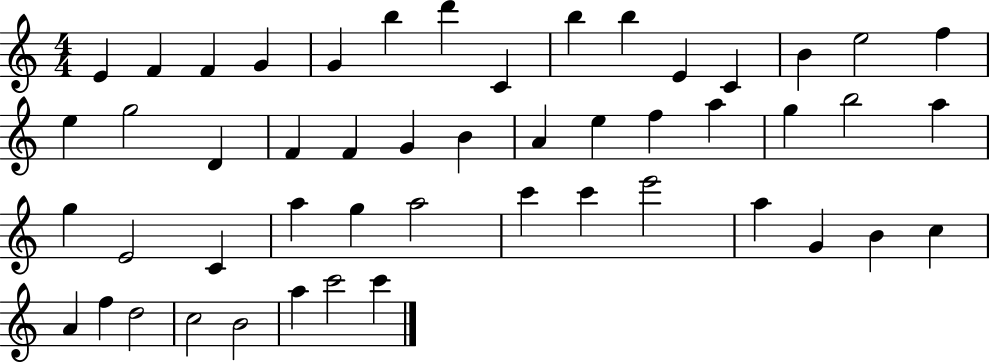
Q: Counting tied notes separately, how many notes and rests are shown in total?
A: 50